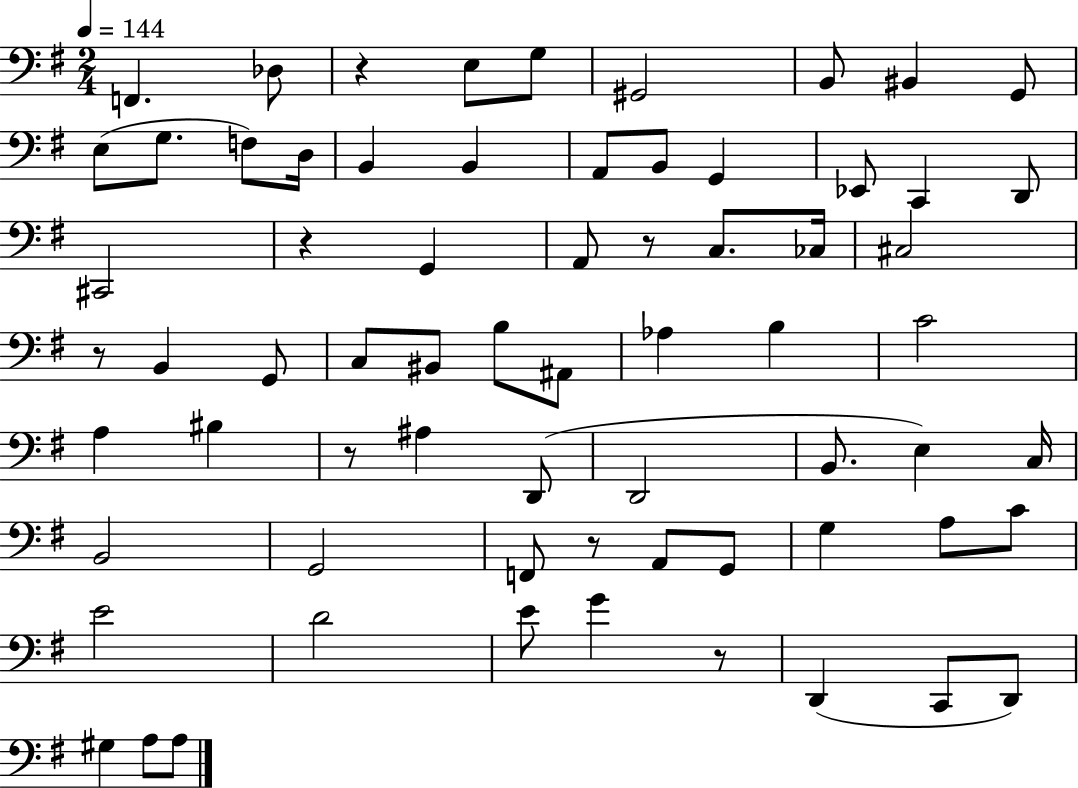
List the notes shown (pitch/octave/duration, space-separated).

F2/q. Db3/e R/q E3/e G3/e G#2/h B2/e B#2/q G2/e E3/e G3/e. F3/e D3/s B2/q B2/q A2/e B2/e G2/q Eb2/e C2/q D2/e C#2/h R/q G2/q A2/e R/e C3/e. Cb3/s C#3/h R/e B2/q G2/e C3/e B#2/e B3/e A#2/e Ab3/q B3/q C4/h A3/q B#3/q R/e A#3/q D2/e D2/h B2/e. E3/q C3/s B2/h G2/h F2/e R/e A2/e G2/e G3/q A3/e C4/e E4/h D4/h E4/e G4/q R/e D2/q C2/e D2/e G#3/q A3/e A3/e